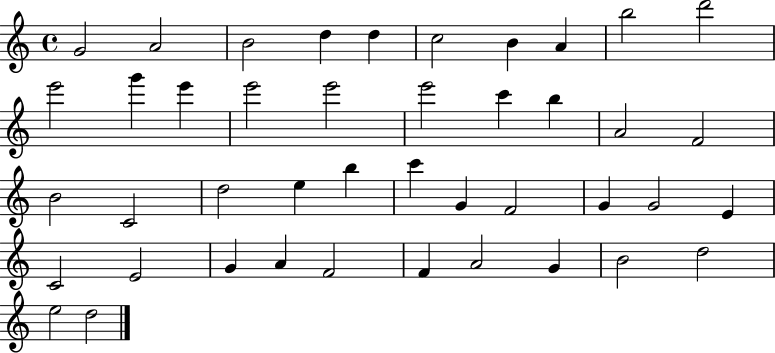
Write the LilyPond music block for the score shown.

{
  \clef treble
  \time 4/4
  \defaultTimeSignature
  \key c \major
  g'2 a'2 | b'2 d''4 d''4 | c''2 b'4 a'4 | b''2 d'''2 | \break e'''2 g'''4 e'''4 | e'''2 e'''2 | e'''2 c'''4 b''4 | a'2 f'2 | \break b'2 c'2 | d''2 e''4 b''4 | c'''4 g'4 f'2 | g'4 g'2 e'4 | \break c'2 e'2 | g'4 a'4 f'2 | f'4 a'2 g'4 | b'2 d''2 | \break e''2 d''2 | \bar "|."
}